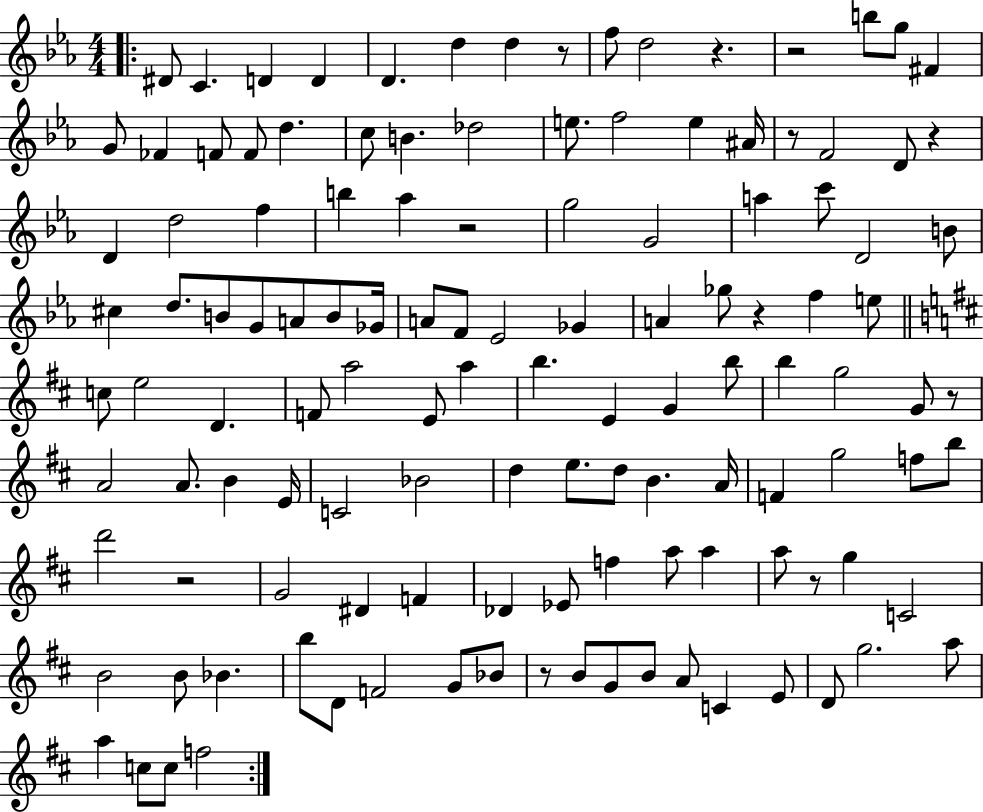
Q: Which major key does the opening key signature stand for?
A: Eb major